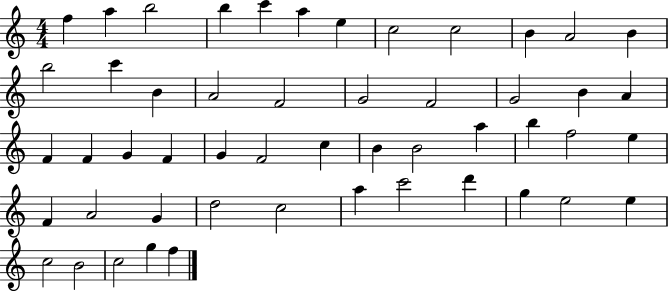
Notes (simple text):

F5/q A5/q B5/h B5/q C6/q A5/q E5/q C5/h C5/h B4/q A4/h B4/q B5/h C6/q B4/q A4/h F4/h G4/h F4/h G4/h B4/q A4/q F4/q F4/q G4/q F4/q G4/q F4/h C5/q B4/q B4/h A5/q B5/q F5/h E5/q F4/q A4/h G4/q D5/h C5/h A5/q C6/h D6/q G5/q E5/h E5/q C5/h B4/h C5/h G5/q F5/q